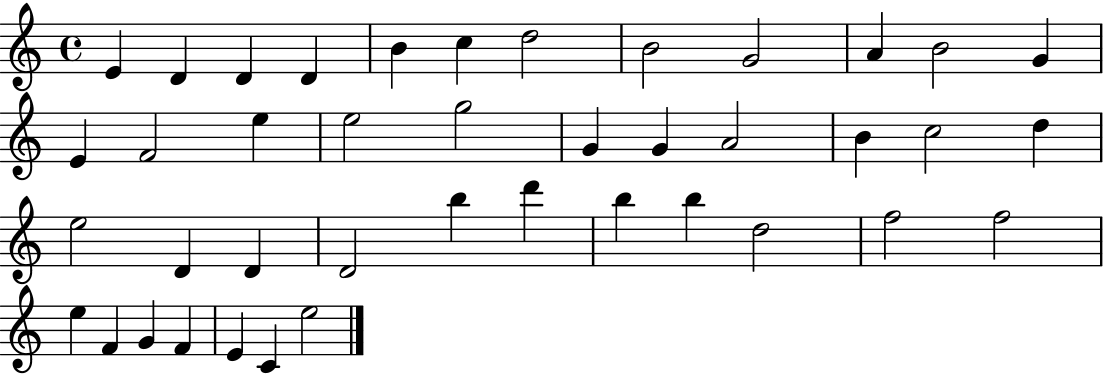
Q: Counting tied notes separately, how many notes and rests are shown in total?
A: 41